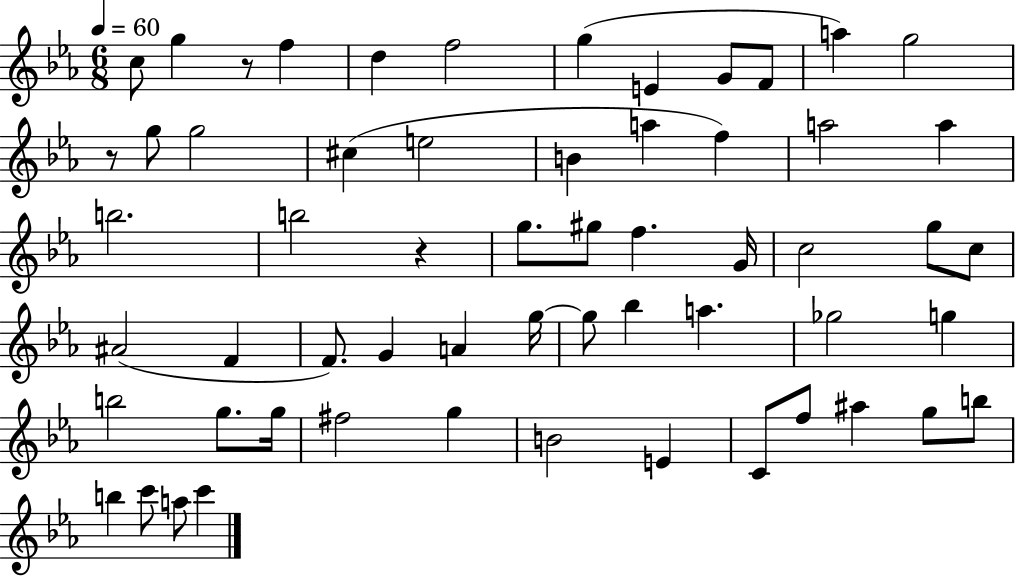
{
  \clef treble
  \numericTimeSignature
  \time 6/8
  \key ees \major
  \tempo 4 = 60
  c''8 g''4 r8 f''4 | d''4 f''2 | g''4( e'4 g'8 f'8 | a''4) g''2 | \break r8 g''8 g''2 | cis''4( e''2 | b'4 a''4 f''4) | a''2 a''4 | \break b''2. | b''2 r4 | g''8. gis''8 f''4. g'16 | c''2 g''8 c''8 | \break ais'2( f'4 | f'8.) g'4 a'4 g''16~ | g''8 bes''4 a''4. | ges''2 g''4 | \break b''2 g''8. g''16 | fis''2 g''4 | b'2 e'4 | c'8 f''8 ais''4 g''8 b''8 | \break b''4 c'''8 a''8 c'''4 | \bar "|."
}